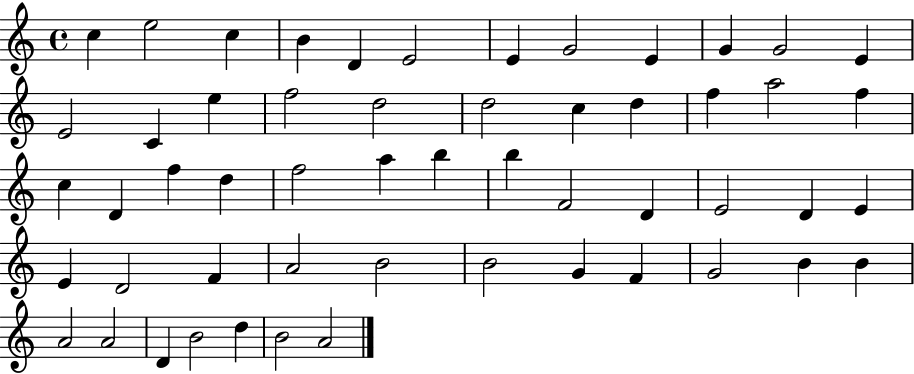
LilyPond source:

{
  \clef treble
  \time 4/4
  \defaultTimeSignature
  \key c \major
  c''4 e''2 c''4 | b'4 d'4 e'2 | e'4 g'2 e'4 | g'4 g'2 e'4 | \break e'2 c'4 e''4 | f''2 d''2 | d''2 c''4 d''4 | f''4 a''2 f''4 | \break c''4 d'4 f''4 d''4 | f''2 a''4 b''4 | b''4 f'2 d'4 | e'2 d'4 e'4 | \break e'4 d'2 f'4 | a'2 b'2 | b'2 g'4 f'4 | g'2 b'4 b'4 | \break a'2 a'2 | d'4 b'2 d''4 | b'2 a'2 | \bar "|."
}